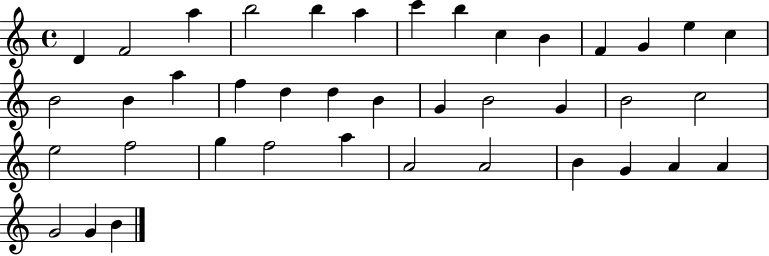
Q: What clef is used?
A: treble